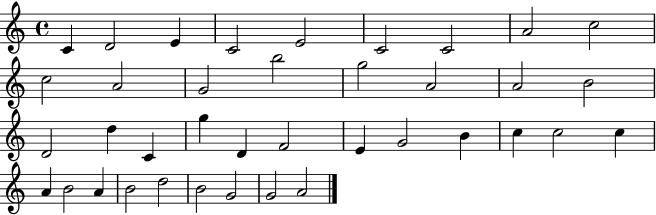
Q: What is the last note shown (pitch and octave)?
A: A4